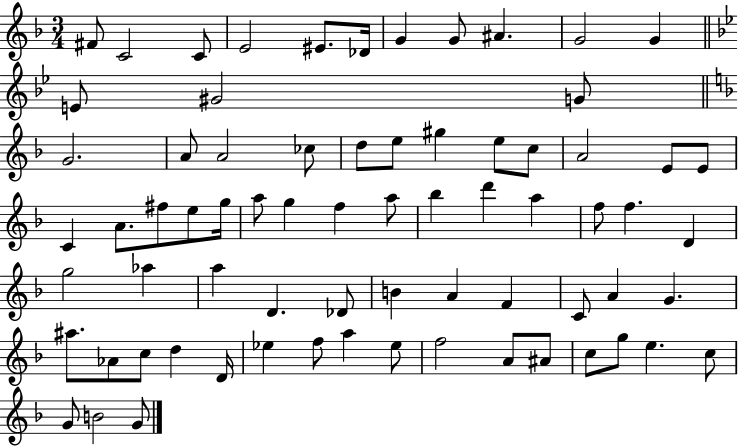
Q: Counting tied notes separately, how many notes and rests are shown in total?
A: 71